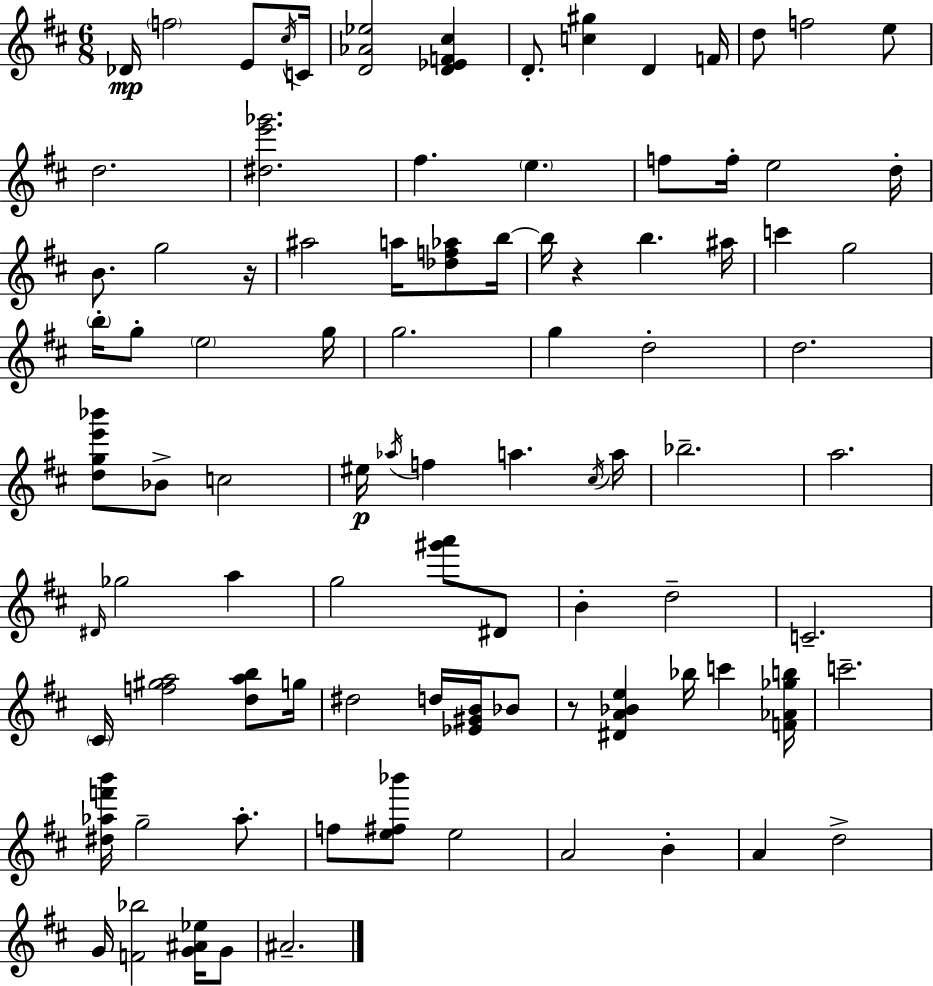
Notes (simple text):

Db4/s F5/h E4/e {C#5/s} C4/s [D4,Ab4,Eb5]/h [D4,Eb4,F4,C#5]/q D4/e. [C5,G#5]/q D4/q F4/s D5/e F5/h E5/e D5/h. [D#5,E6,Gb6]/h. F#5/q. E5/q. F5/e F5/s E5/h D5/s B4/e. G5/h R/s A#5/h A5/s [Db5,F5,Ab5]/e B5/s B5/s R/q B5/q. A#5/s C6/q G5/h B5/s G5/e E5/h G5/s G5/h. G5/q D5/h D5/h. [D5,G5,E6,Bb6]/e Bb4/e C5/h E#5/s {Ab5/s} F5/q A5/q. {C#5/s} A5/s Bb5/h. A5/h. {D#4/s} Gb5/h A5/q G5/h [G#6,A6]/e D#4/e B4/q D5/h C4/h. C#4/s [F5,G#5,A5]/h [D5,A5,B5]/e G5/s D#5/h D5/s [Eb4,G#4,B4]/s Bb4/e R/e [D#4,A4,Bb4,E5]/q Bb5/s C6/q [F4,Ab4,Gb5,B5]/s C6/h. [D#5,Ab5,F6,B6]/s G5/h Ab5/e. F5/e [E5,F#5,Bb6]/e E5/h A4/h B4/q A4/q D5/h G4/s [F4,Bb5]/h [G4,A#4,Eb5]/s G4/e A#4/h.